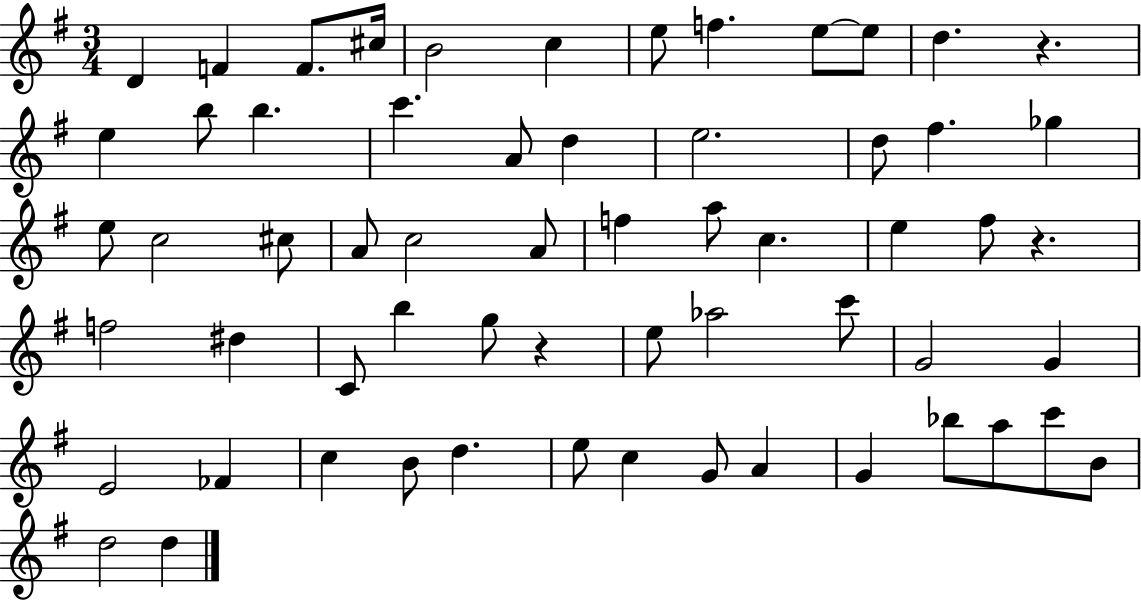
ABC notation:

X:1
T:
M:3/4
L:1/8
K:G
D2 =F2 =F3/2 ^c/2 | B4 c2 | e =f3 e- e | d3 z3 |
e2 b b3 | c'3 A d2 | e6 | d f3 _g2 |
e c4 ^c | A c4 A | =f2 a c3 | e2 f z3 |
=f4 ^d2 | C b2 g z2 | e _a4 c' | G4 G2 |
E4 _F2 | c2 B d3 | e c2 G A2 | G2 _b a c' =B |
d4 d2 |]